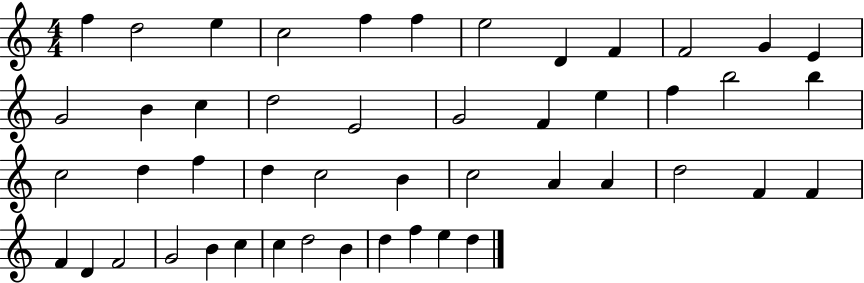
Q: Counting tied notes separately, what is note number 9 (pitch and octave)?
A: F4